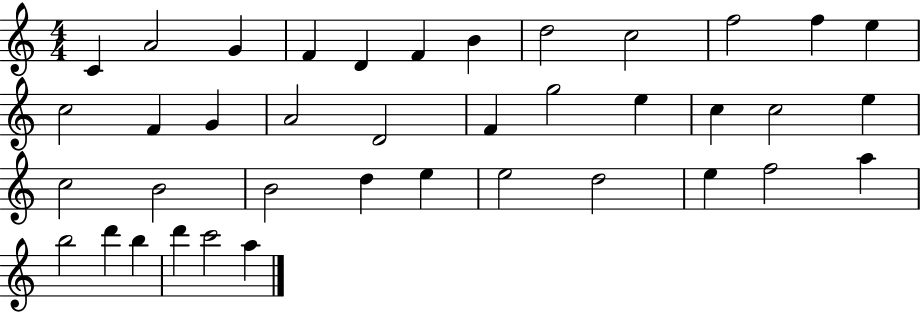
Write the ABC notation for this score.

X:1
T:
M:4/4
L:1/8
K:C
C2 A4 G2 | F2 D2 F2 B2 | d4 c4 | f4 f2 e2 |
c4 F2 G2 | A4 D4 | F2 g4 e2 | c2 c4 e2 |
c4 B4 | B4 d2 e2 | e4 d4 | e2 f4 a2 |
b4 d'2 b2 | d'2 c'4 a2 |]